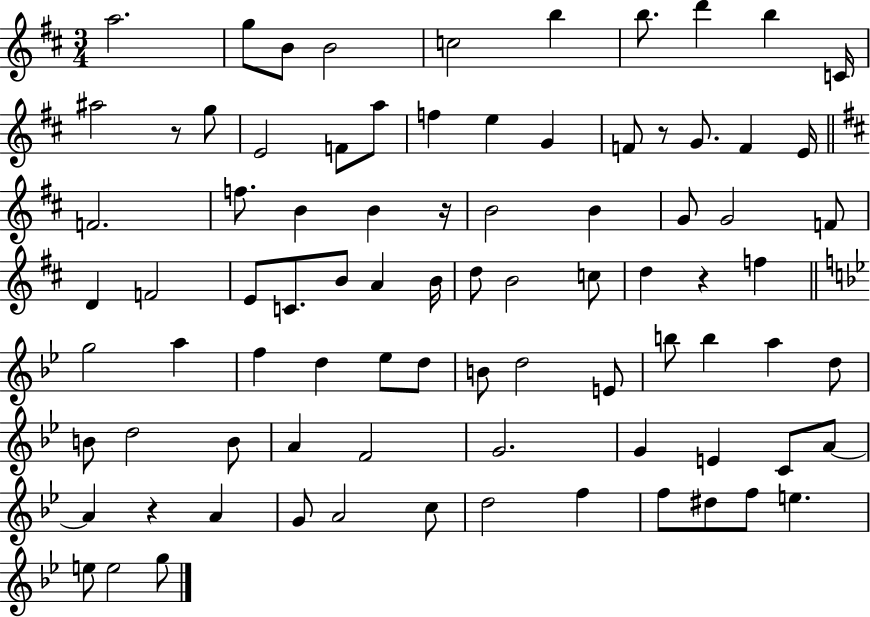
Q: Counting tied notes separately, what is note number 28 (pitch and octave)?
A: B4